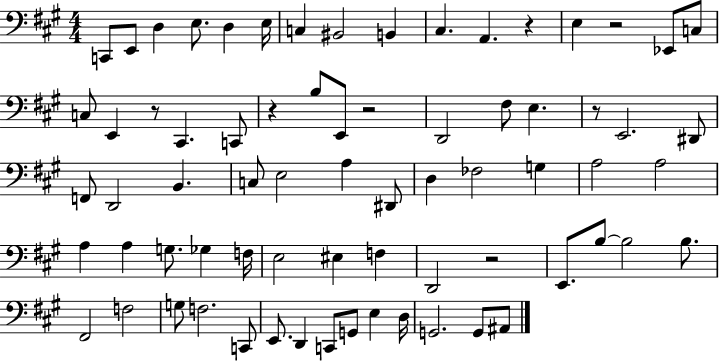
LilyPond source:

{
  \clef bass
  \numericTimeSignature
  \time 4/4
  \key a \major
  c,8 e,8 d4 e8. d4 e16 | c4 bis,2 b,4 | cis4. a,4. r4 | e4 r2 ees,8 c8 | \break c8 e,4 r8 cis,4. c,8 | r4 b8 e,8 r2 | d,2 fis8 e4. | r8 e,2. dis,8 | \break f,8 d,2 b,4. | c8 e2 a4 dis,8 | d4 fes2 g4 | a2 a2 | \break a4 a4 g8. ges4 f16 | e2 eis4 f4 | d,2 r2 | e,8. b8~ b2 b8. | \break fis,2 f2 | g8 f2. c,8 | e,8. d,4 c,8 g,8 e4 d16 | g,2. g,8 ais,8 | \break \bar "|."
}